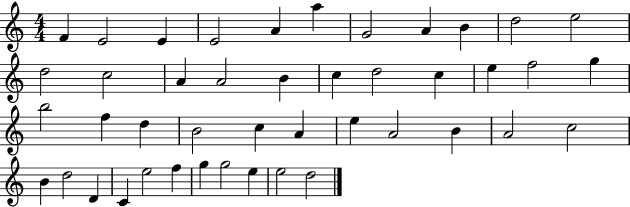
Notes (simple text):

F4/q E4/h E4/q E4/h A4/q A5/q G4/h A4/q B4/q D5/h E5/h D5/h C5/h A4/q A4/h B4/q C5/q D5/h C5/q E5/q F5/h G5/q B5/h F5/q D5/q B4/h C5/q A4/q E5/q A4/h B4/q A4/h C5/h B4/q D5/h D4/q C4/q E5/h F5/q G5/q G5/h E5/q E5/h D5/h